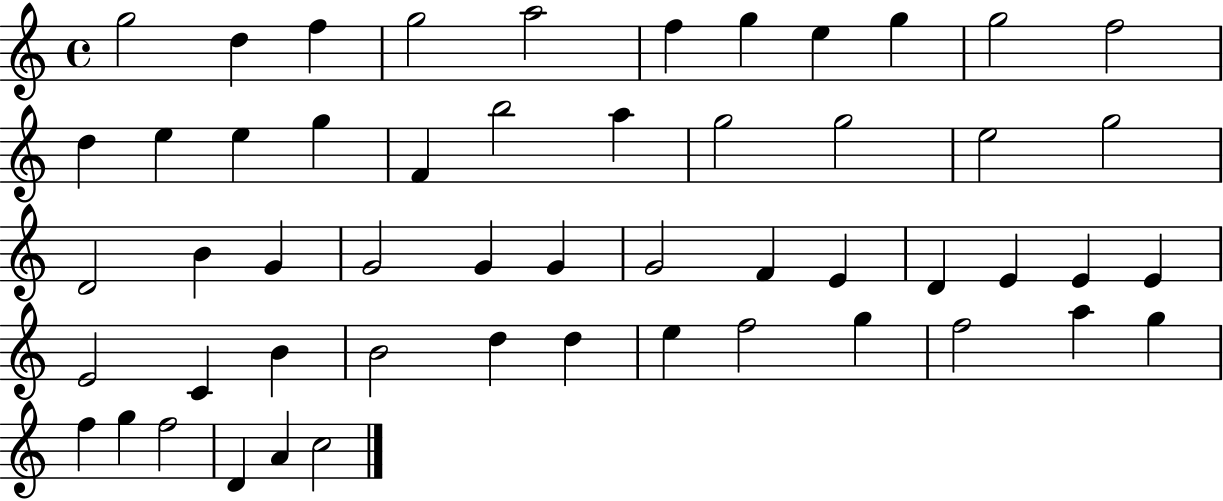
{
  \clef treble
  \time 4/4
  \defaultTimeSignature
  \key c \major
  g''2 d''4 f''4 | g''2 a''2 | f''4 g''4 e''4 g''4 | g''2 f''2 | \break d''4 e''4 e''4 g''4 | f'4 b''2 a''4 | g''2 g''2 | e''2 g''2 | \break d'2 b'4 g'4 | g'2 g'4 g'4 | g'2 f'4 e'4 | d'4 e'4 e'4 e'4 | \break e'2 c'4 b'4 | b'2 d''4 d''4 | e''4 f''2 g''4 | f''2 a''4 g''4 | \break f''4 g''4 f''2 | d'4 a'4 c''2 | \bar "|."
}